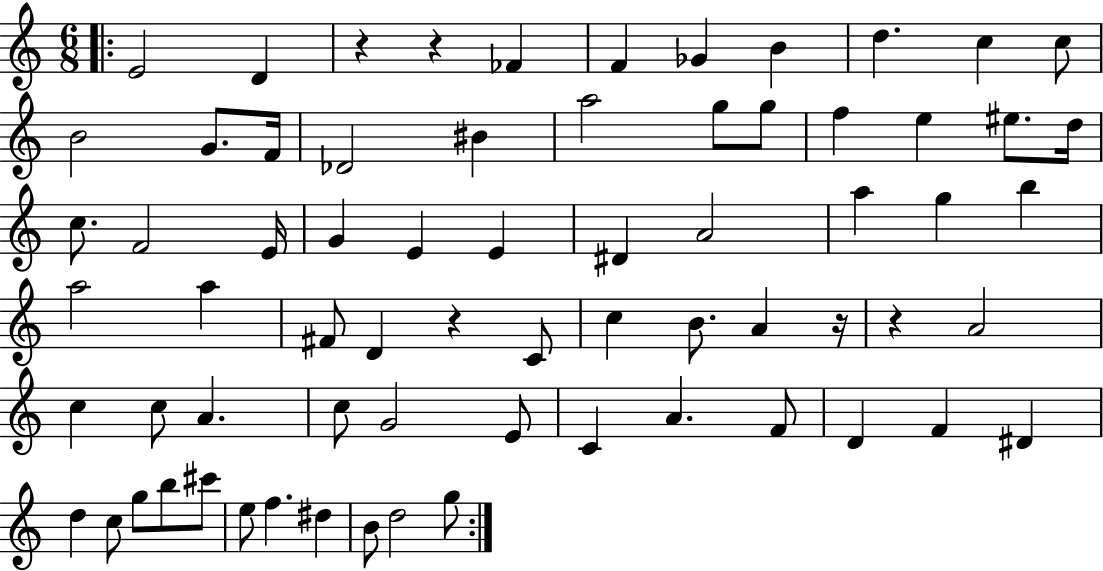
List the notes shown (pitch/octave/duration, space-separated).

E4/h D4/q R/q R/q Fb4/q F4/q Gb4/q B4/q D5/q. C5/q C5/e B4/h G4/e. F4/s Db4/h B#4/q A5/h G5/e G5/e F5/q E5/q E#5/e. D5/s C5/e. F4/h E4/s G4/q E4/q E4/q D#4/q A4/h A5/q G5/q B5/q A5/h A5/q F#4/e D4/q R/q C4/e C5/q B4/e. A4/q R/s R/q A4/h C5/q C5/e A4/q. C5/e G4/h E4/e C4/q A4/q. F4/e D4/q F4/q D#4/q D5/q C5/e G5/e B5/e C#6/e E5/e F5/q. D#5/q B4/e D5/h G5/e